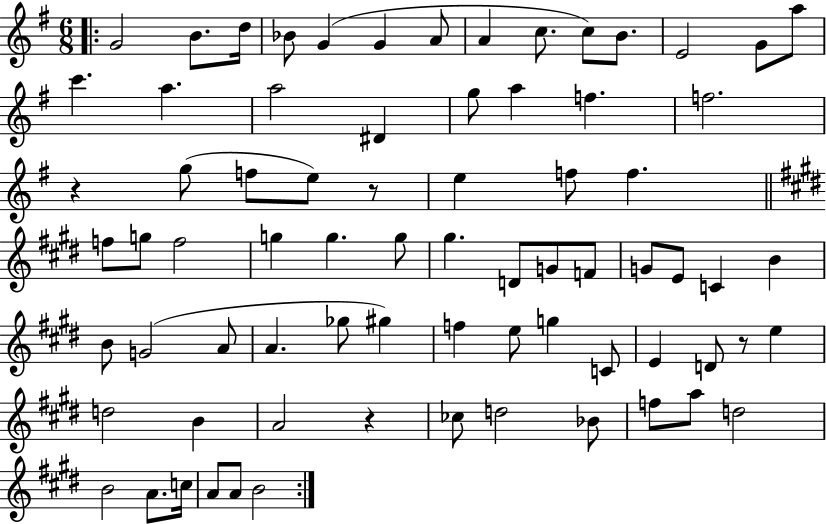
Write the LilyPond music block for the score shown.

{
  \clef treble
  \numericTimeSignature
  \time 6/8
  \key g \major
  \repeat volta 2 { \bar ".|:" g'2 b'8. d''16 | bes'8 g'4( g'4 a'8 | a'4 c''8. c''8) b'8. | e'2 g'8 a''8 | \break c'''4. a''4. | a''2 dis'4 | g''8 a''4 f''4. | f''2. | \break r4 g''8( f''8 e''8) r8 | e''4 f''8 f''4. | \bar "||" \break \key e \major f''8 g''8 f''2 | g''4 g''4. g''8 | gis''4. d'8 g'8 f'8 | g'8 e'8 c'4 b'4 | \break b'8 g'2( a'8 | a'4. ges''8 gis''4) | f''4 e''8 g''4 c'8 | e'4 d'8 r8 e''4 | \break d''2 b'4 | a'2 r4 | ces''8 d''2 bes'8 | f''8 a''8 d''2 | \break b'2 a'8. c''16 | a'8 a'8 b'2 | }
}